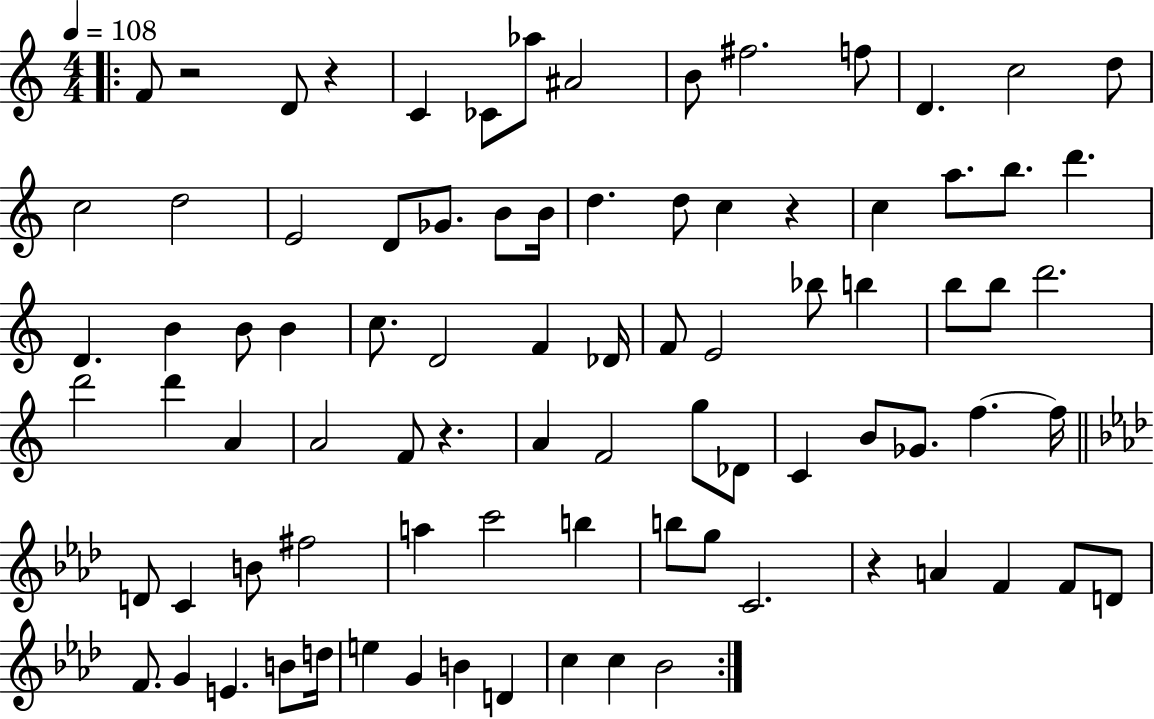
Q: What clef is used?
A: treble